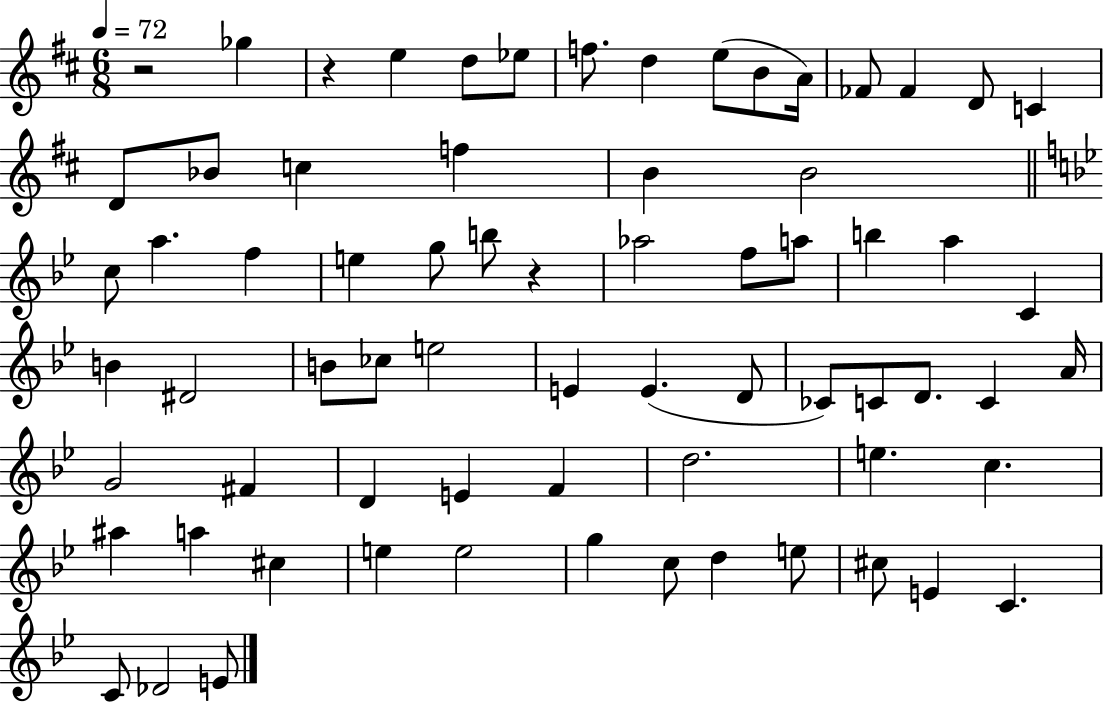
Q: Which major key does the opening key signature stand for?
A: D major